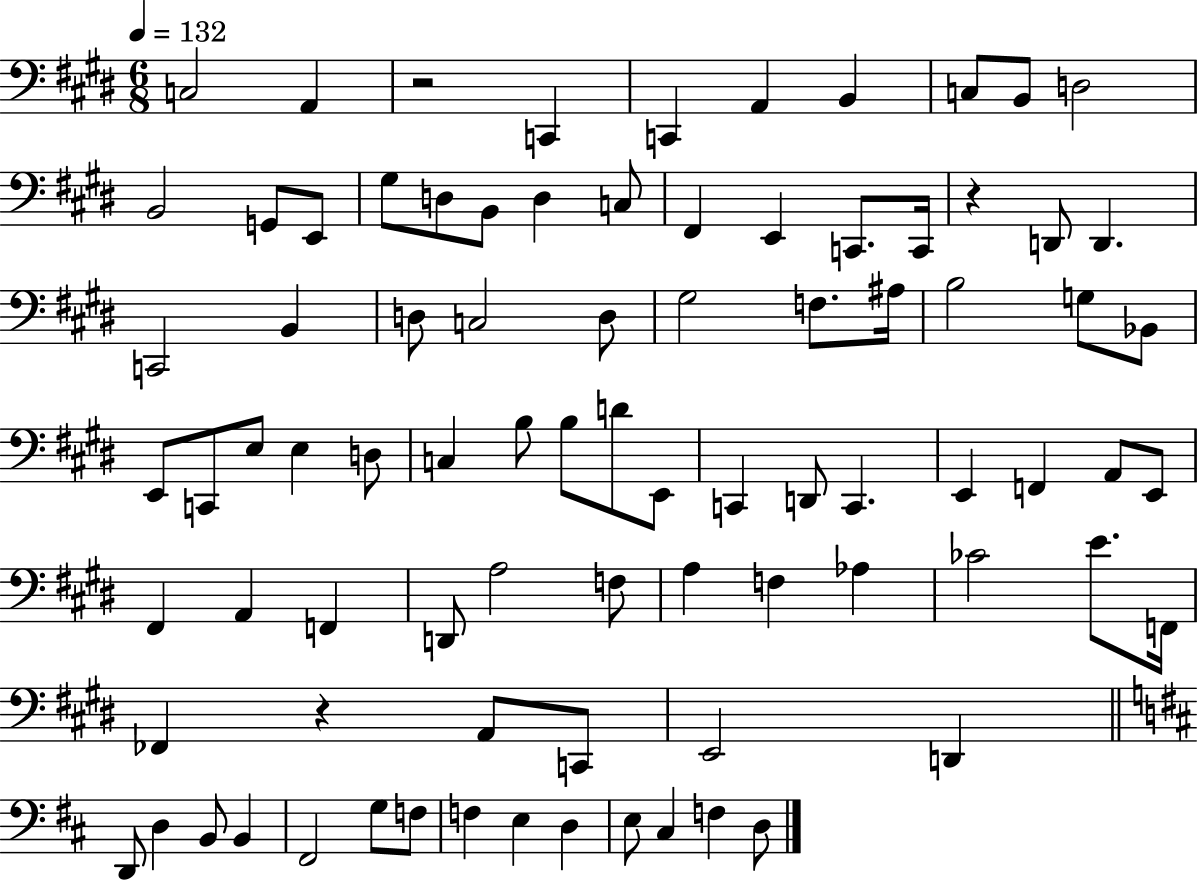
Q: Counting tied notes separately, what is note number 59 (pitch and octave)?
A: F3